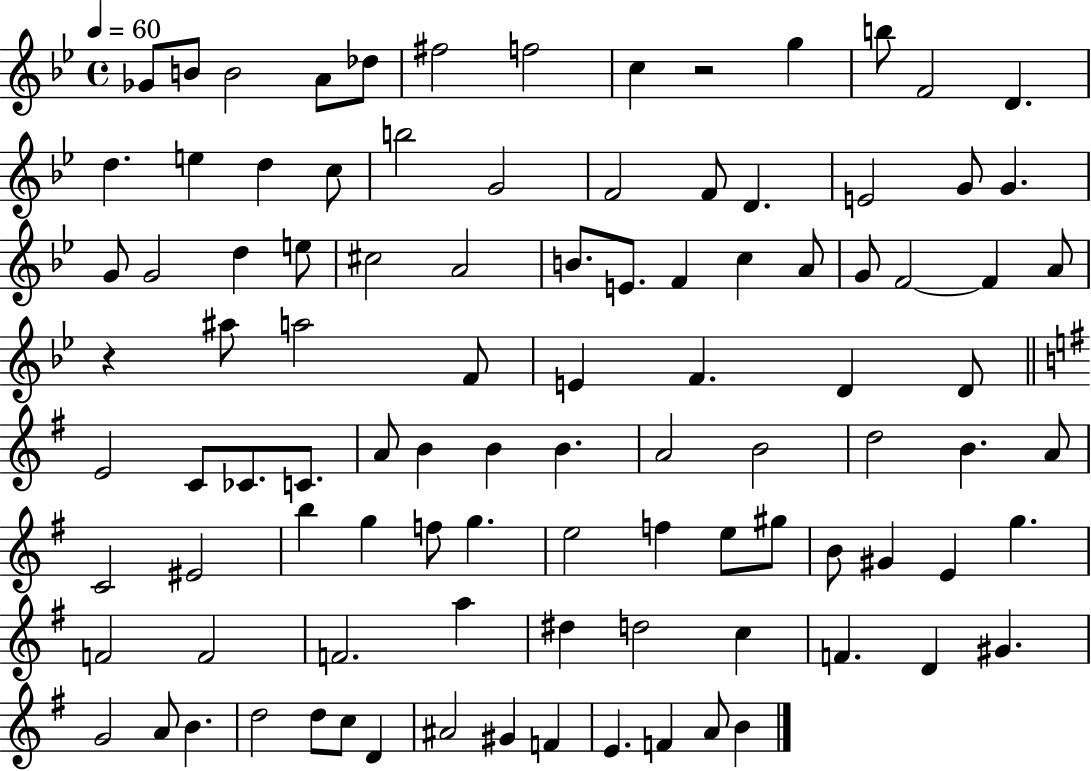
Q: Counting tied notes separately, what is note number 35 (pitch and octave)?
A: A4